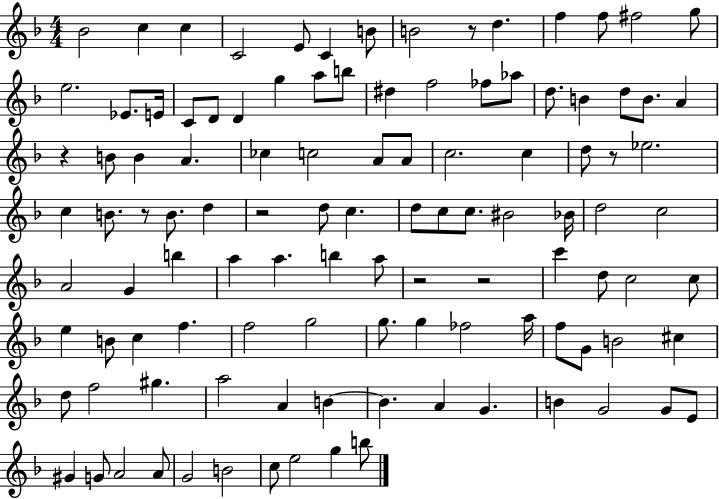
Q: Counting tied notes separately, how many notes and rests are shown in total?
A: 110